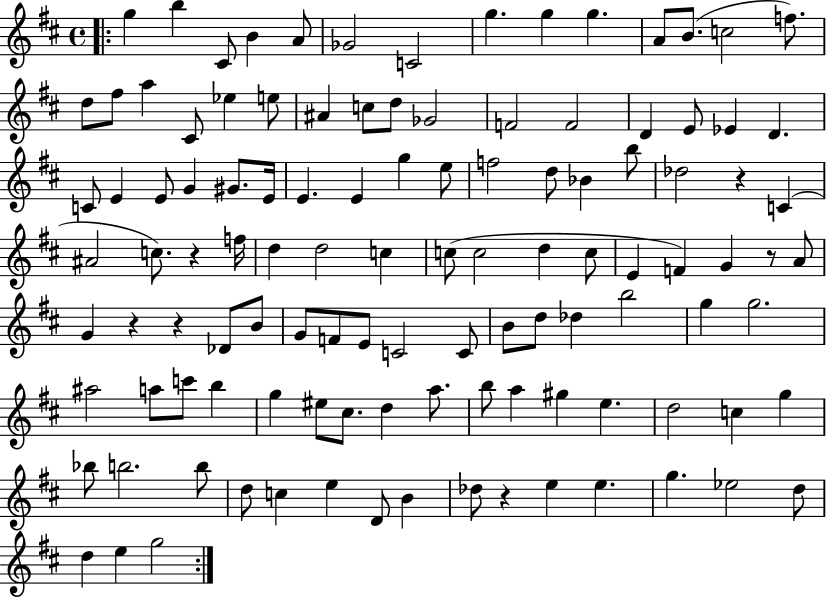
G5/q B5/q C#4/e B4/q A4/e Gb4/h C4/h G5/q. G5/q G5/q. A4/e B4/e. C5/h F5/e. D5/e F#5/e A5/q C#4/e Eb5/q E5/e A#4/q C5/e D5/e Gb4/h F4/h F4/h D4/q E4/e Eb4/q D4/q. C4/e E4/q E4/e G4/q G#4/e. E4/s E4/q. E4/q G5/q E5/e F5/h D5/e Bb4/q B5/e Db5/h R/q C4/q A#4/h C5/e. R/q F5/s D5/q D5/h C5/q C5/e C5/h D5/q C5/e E4/q F4/q G4/q R/e A4/e G4/q R/q R/q Db4/e B4/e G4/e F4/e E4/e C4/h C4/e B4/e D5/e Db5/q B5/h G5/q G5/h. A#5/h A5/e C6/e B5/q G5/q E#5/e C#5/e. D5/q A5/e. B5/e A5/q G#5/q E5/q. D5/h C5/q G5/q Bb5/e B5/h. B5/e D5/e C5/q E5/q D4/e B4/q Db5/e R/q E5/q E5/q. G5/q. Eb5/h D5/e D5/q E5/q G5/h